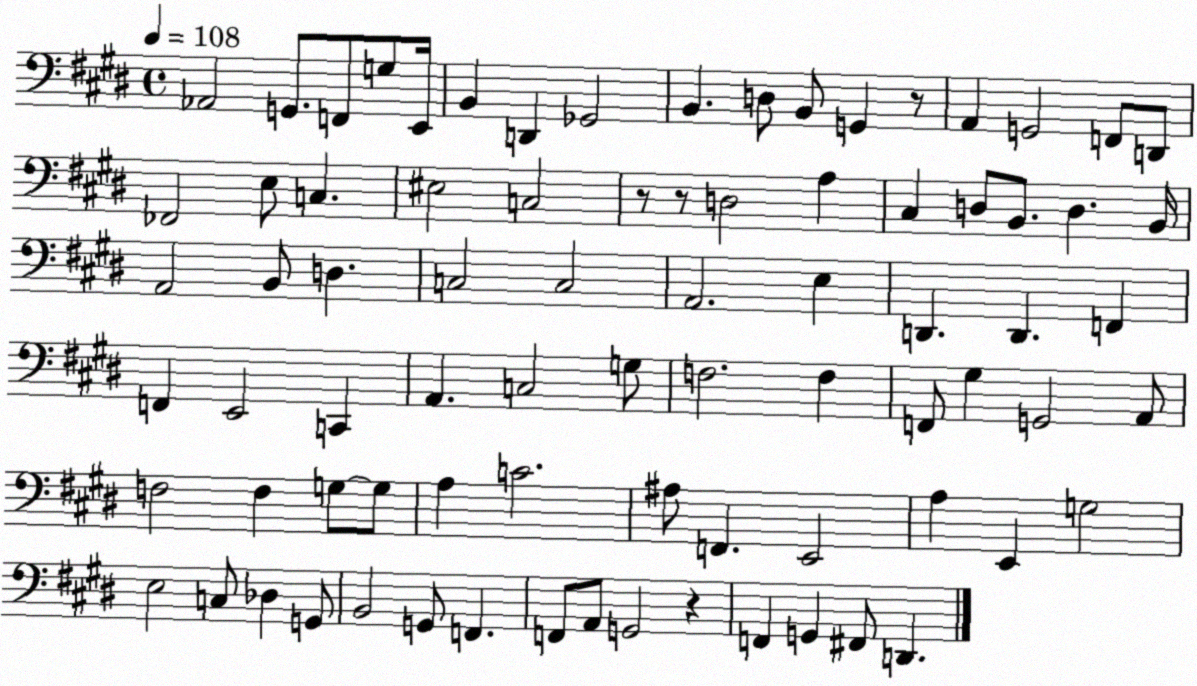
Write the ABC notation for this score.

X:1
T:
M:C
L:1/8
Q:1/4=108
K:E clef=bass
_A,,4 =G,,3/2 =F,, =G, E,,/2 | B,,2 =D,,2 _G,,4 | B,,3 =D, B,, =G,,2 z | A,,2 =G,,4 =F,, =D,, |
_F,,4 E, =C,3 | ^E,4 =C,4 | z z =D,4 A,2 | C,2 =D, B,,3/2 =D,3 B,,/2 |
A,,4 B,, =D,3 | =C,4 =C,4 | A,,6 E,2 | =D,,3 =D,,3 =F,,2 |
=F,,2 E,,4 =C,,2 | A,,3 =C,4 =G, | =F,6 =F,2 | =F,, G,2 =G,,4 A,, |
=F,4 =F,2 =G,- =G, | A,2 =C6 | ^A, =F,,3 E,,4 | A,2 E,,2 =G,4 |
E,4 =C, _D,2 =G,, | B,,4 =G,, =F,,3 | =F,, A,, =G,,4 z2 | =F,,2 =G,,2 ^F,, =D,,3 |]